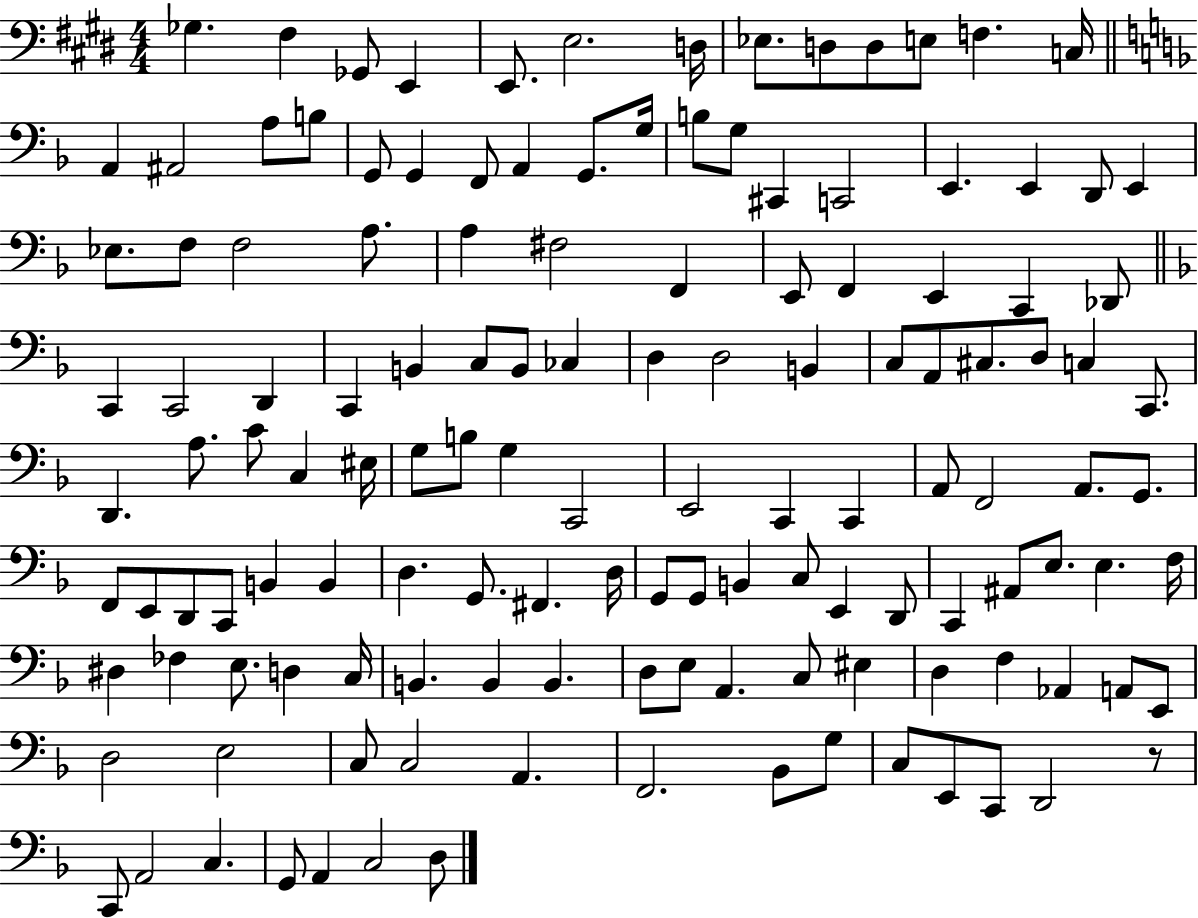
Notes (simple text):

Gb3/q. F#3/q Gb2/e E2/q E2/e. E3/h. D3/s Eb3/e. D3/e D3/e E3/e F3/q. C3/s A2/q A#2/h A3/e B3/e G2/e G2/q F2/e A2/q G2/e. G3/s B3/e G3/e C#2/q C2/h E2/q. E2/q D2/e E2/q Eb3/e. F3/e F3/h A3/e. A3/q F#3/h F2/q E2/e F2/q E2/q C2/q Db2/e C2/q C2/h D2/q C2/q B2/q C3/e B2/e Cb3/q D3/q D3/h B2/q C3/e A2/e C#3/e. D3/e C3/q C2/e. D2/q. A3/e. C4/e C3/q E#3/s G3/e B3/e G3/q C2/h E2/h C2/q C2/q A2/e F2/h A2/e. G2/e. F2/e E2/e D2/e C2/e B2/q B2/q D3/q. G2/e. F#2/q. D3/s G2/e G2/e B2/q C3/e E2/q D2/e C2/q A#2/e E3/e. E3/q. F3/s D#3/q Fb3/q E3/e. D3/q C3/s B2/q. B2/q B2/q. D3/e E3/e A2/q. C3/e E#3/q D3/q F3/q Ab2/q A2/e E2/e D3/h E3/h C3/e C3/h A2/q. F2/h. Bb2/e G3/e C3/e E2/e C2/e D2/h R/e C2/e A2/h C3/q. G2/e A2/q C3/h D3/e